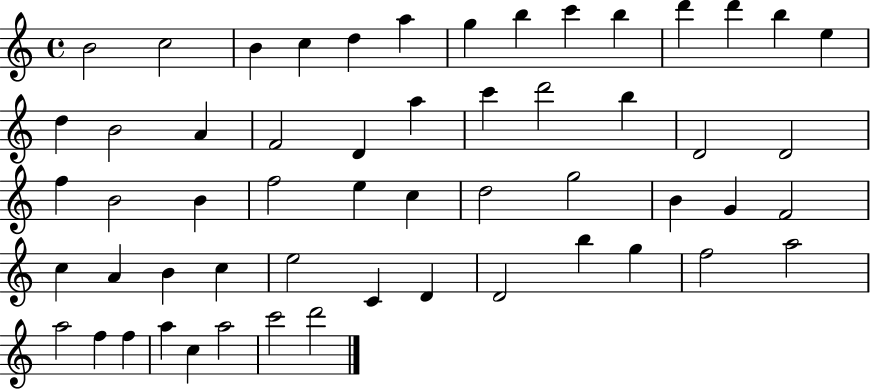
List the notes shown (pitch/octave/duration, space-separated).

B4/h C5/h B4/q C5/q D5/q A5/q G5/q B5/q C6/q B5/q D6/q D6/q B5/q E5/q D5/q B4/h A4/q F4/h D4/q A5/q C6/q D6/h B5/q D4/h D4/h F5/q B4/h B4/q F5/h E5/q C5/q D5/h G5/h B4/q G4/q F4/h C5/q A4/q B4/q C5/q E5/h C4/q D4/q D4/h B5/q G5/q F5/h A5/h A5/h F5/q F5/q A5/q C5/q A5/h C6/h D6/h